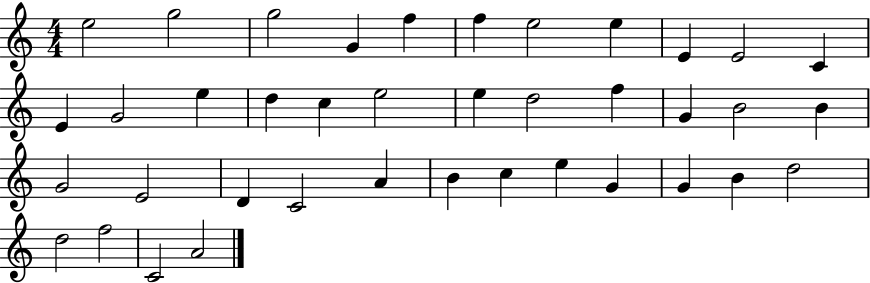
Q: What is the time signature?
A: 4/4